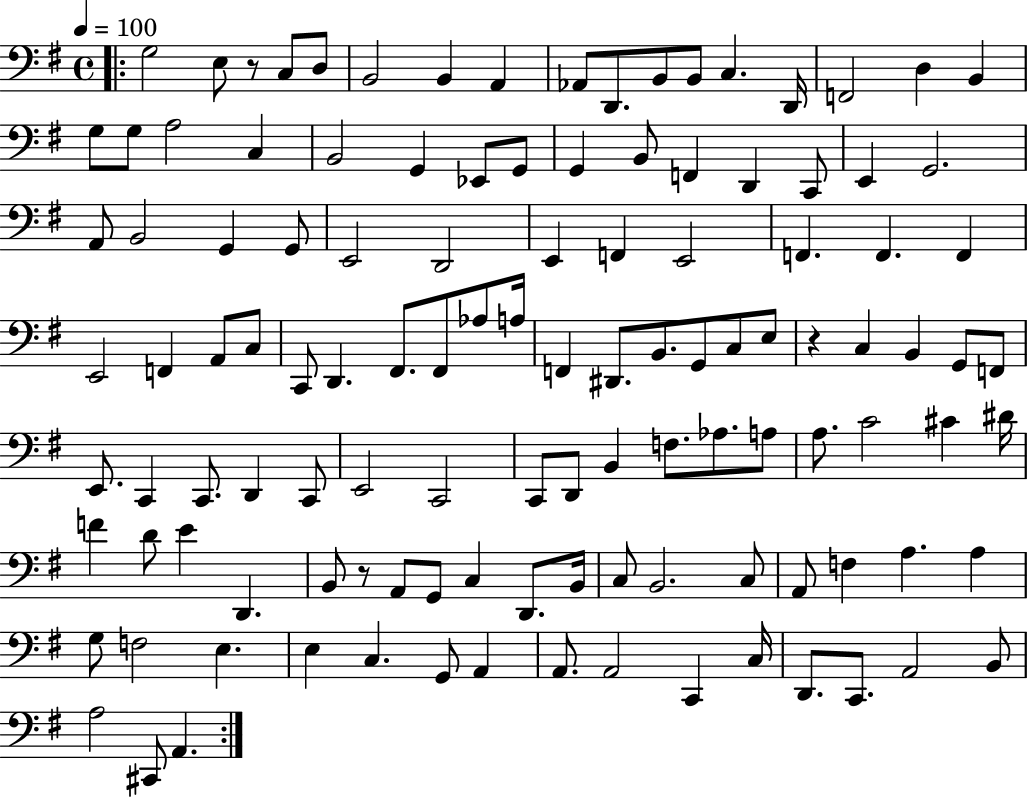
X:1
T:
M:C
L:1/8
Q:1/4=100
K:G clef=bass
|: G,4 E, z C, D, | B,,4 B,,2 A,,2 | _A,, D,,3/2 B,, B,, C,3 D,,/2 | =F,,4 D,2 B,,2 |
G, G, A,4 C,2 | B,,4 G,,2 _E,, G,, | G,,2 B,, =F,,2 D,,2 C,, | E,,2 G,,6 |
A,, B,,4 G,,2 G,, | E,,4 D,,4 | E,,2 =F,,2 E,,4 | =F,,3 =F,,3 =F,,2 |
E,,4 =F,,2 A,, C, | C,, D,,3 F,,3/2 F,, _A, =A,/2 | =F,,2 ^D,,3/2 B,,3/2 G,, C, E, | z2 C,2 B,,2 G,, =F,, |
E,,3/2 C,,2 C,,3/2 D,,2 C,, | E,,4 C,,4 | C,, D,, B,,2 =F,3/2 _A,3/2 =A, | A,3/2 C4 ^C2 ^D/2 |
=F2 D E2 D,,3 | B,, z A,, G,, C,2 D,,3/2 B,,/2 | C, B,,6 C, | A,, =F,2 A,3 A,2 |
G, =F,4 E,3 | E,2 C,3 G,, A,,2 | A,,3/2 A,,4 C,,2 C,/2 | D,,3/2 C,,3/2 A,,4 B,, |
A,4 ^C,, A,,3 :|